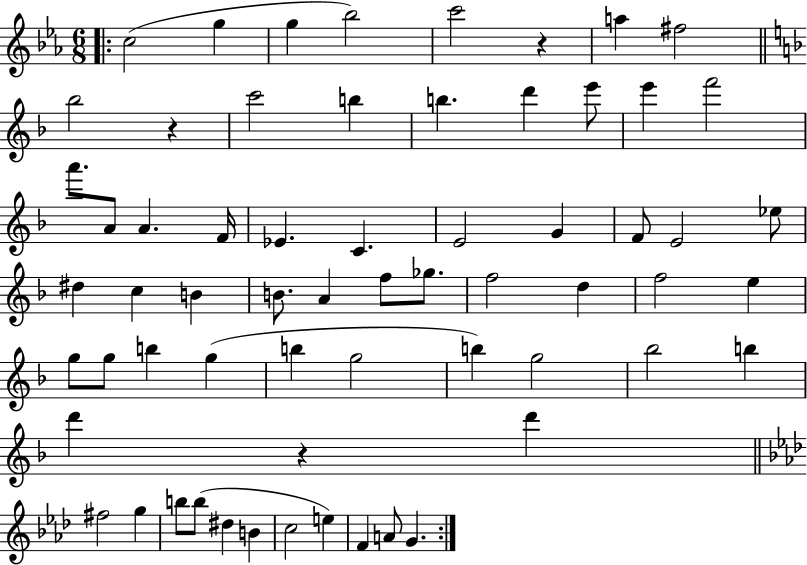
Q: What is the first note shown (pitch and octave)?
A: C5